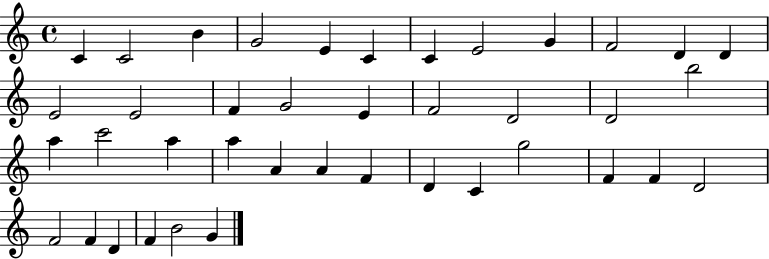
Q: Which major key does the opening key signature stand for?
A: C major